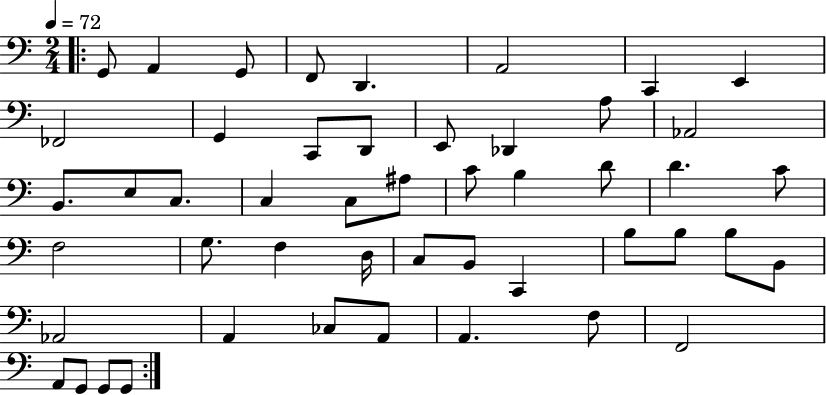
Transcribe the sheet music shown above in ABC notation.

X:1
T:
M:2/4
L:1/8
Q:1/4=72
K:C clef=bass
|: G,, A,,2 G,, | F,, D,,3 | A,,4 | C,,2 E,,2 |
_F,,4 | G,,2 C,, D,, | E,, _D,,2 A, | _A,,4 |
B,,3/2 E, C,3/2 | C,2 C, ^A, | C B,2 D | D3 C |
F,4 | G,3/2 F,2 D,/2 | C, B,, C,,2 | B, B, B, B,, |
_A,,4 | A,,2 _C, A,, | A,,3 F, | F,,4 |
A,, G,, G,, G,, :|